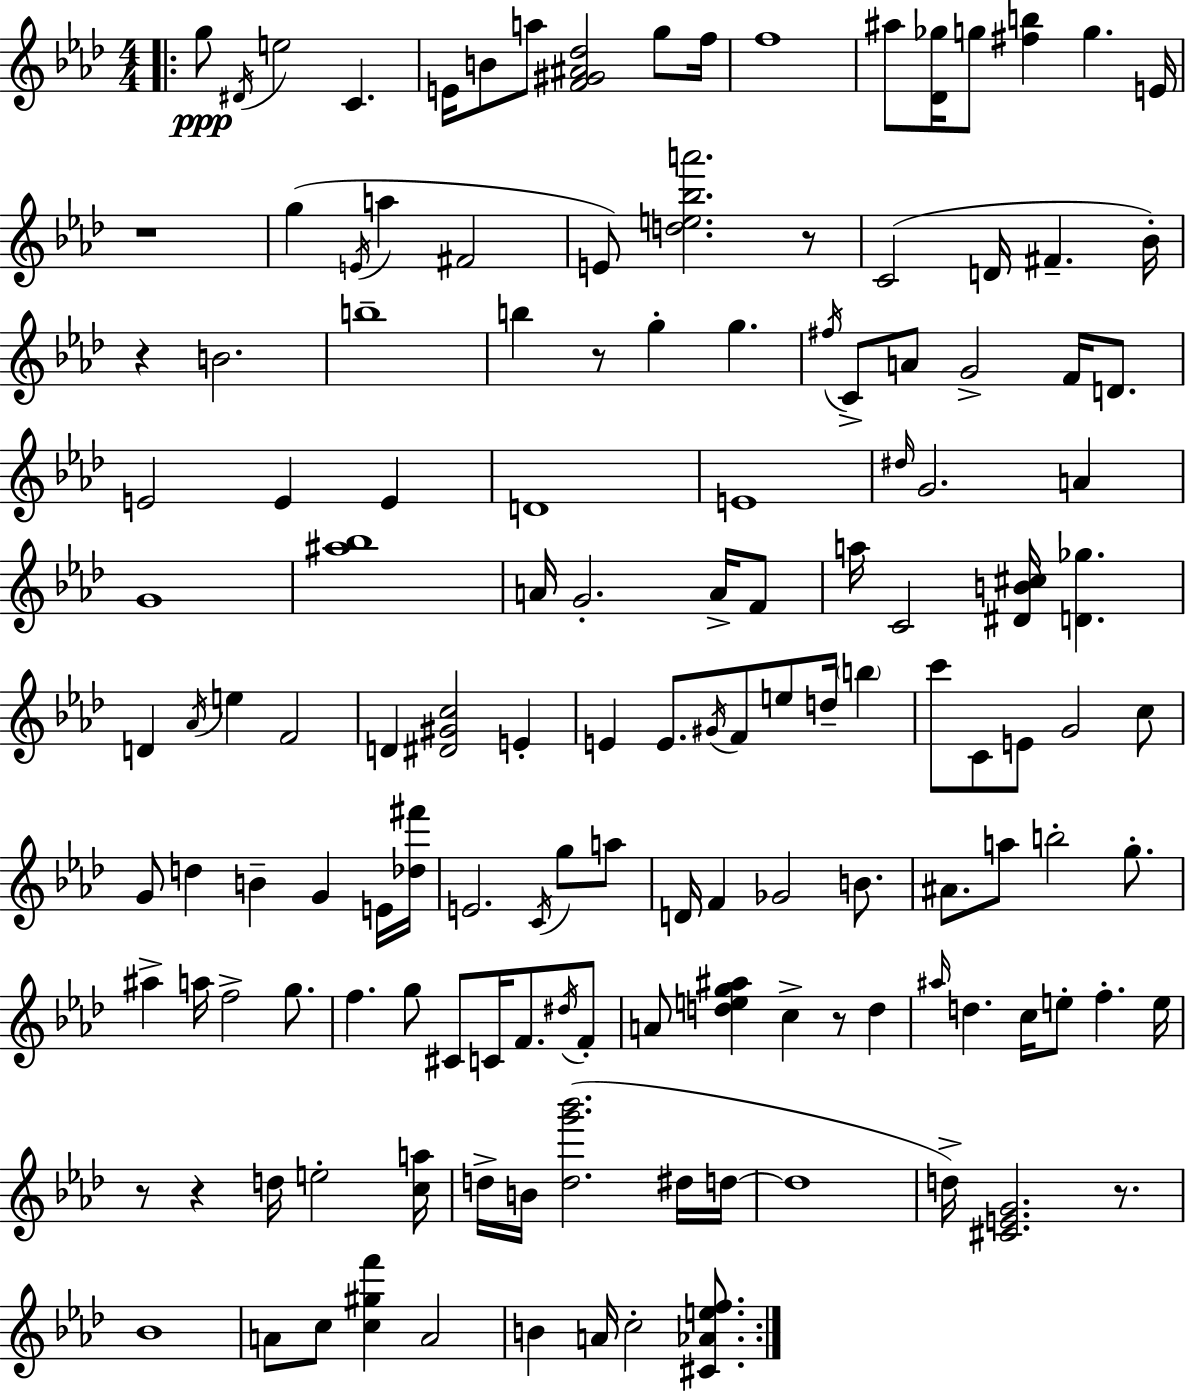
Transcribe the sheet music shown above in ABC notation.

X:1
T:
M:4/4
L:1/8
K:Ab
|: !ppp!g {/^D/2} =e4 C3 | =E/2 =B =a [F^G^Ad]4 =g f/2 | f8 | ^a [D_g]/2 =g [^f=b]2 =g3 =E/2 |
z8 | (g2 {/=E/2} =a2 ^F4 | =E) [=d=eb=a']6 z | (C4 =D/2 !tenuto!^F3 .B/2) |
z2 =B6 | !tenuto!=b8 | =b2 z .g2 g3 | {/^f/2} !accent!C =A !accent!G4 =F/2 =D3/2 |
=E4 =E2 =E2 | =D8 | =E8 | {^d/2} G6 =A2 |
G8 | [^ab]8 | =A/2 .G6 !accent!=A/2 F | =a/2 C4 [^D=B^c]/2 [=D_g]3 |
=D2 {/A/2} =e2 F4 | =D2 [^D^Gc]4 .=E2 | =E2 =E3/2 {/^G/2} F =e !tenuto!=d/2 =b2 | c' C =E G4 c |
G =d2 !tenuto!=B2 G2 =E/2 [_d^f']/2 | =E6 {/C/2} g =a | =D/2 F2 _G4 =B3/2 | ^A3/2 =a .=b4 .g3/2 |
!accent!^a2 =a/2 !accent!f4 g3/2 | f3 g ^C =C/2 F3/2 {/^d/2} .F | =A [=d=eg^a]2 !accent!c2 z =d2 | {^a/2} =d3 c/2 .=e .f3 =e/2 |
z z2 =d/2 .=e4 [c=a]/2 | !accent!=d/2 =B/2 ([=dg'_b']6 ^d/2 =d/2- | =d8 | !accent!=d/2) [^C=EG]6 z3/2 |
B8 | =A c [c^gf']2 =A4 | =B2 =A/2 .c4 [^C_A=ef]3/2 :|